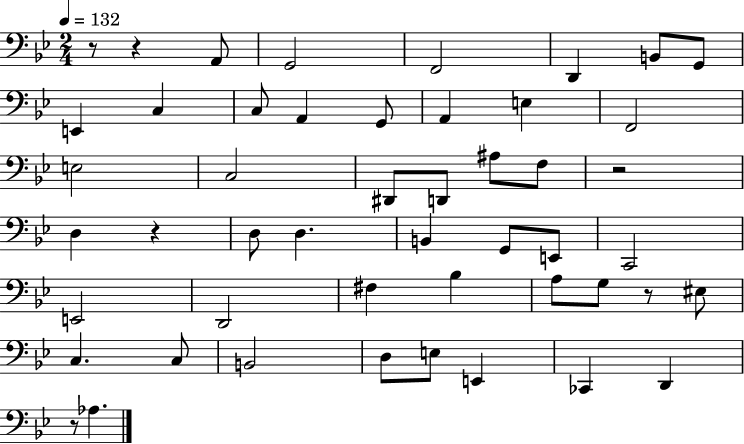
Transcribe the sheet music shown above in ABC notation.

X:1
T:
M:2/4
L:1/8
Q:1/4=132
K:Bb clef=bass
z z2 A,, | G,,4 | F,,4 | D,,2 =B,, G,, |
=E,,2 C,2 | C, A,,2 G,, | A,,2 =E,2 | F,,4 |
=E,4 | C,4 | ^D,, =D,, ^A, F, | z4 |
D,2 z2 | D, D,3 | =B,,2 G,, =E,, | C,,4 |
=E,,4 | D,,4 | ^F,2 B,2 | A, G, z ^E, |
C,3 C, | =B,,4 | D, =E, =E,,2 | _C,,2 D,,2 |
z _A,3 |]